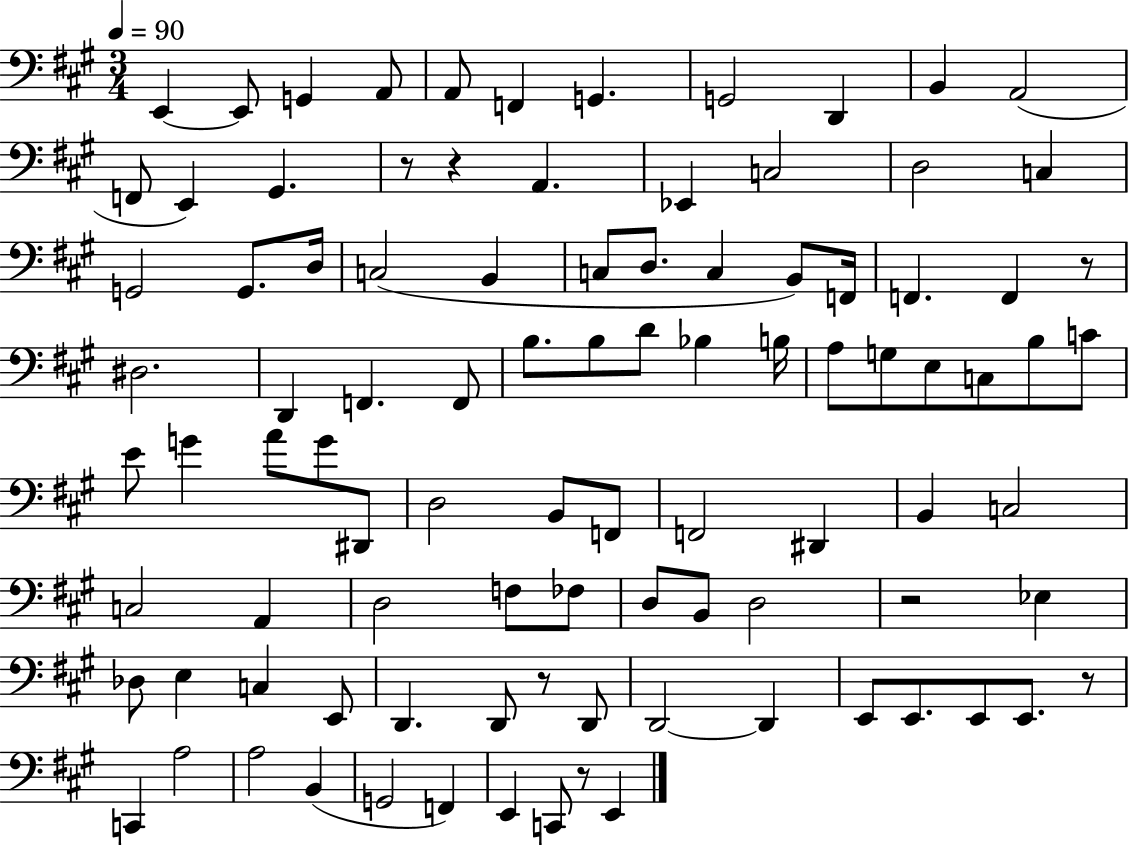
{
  \clef bass
  \numericTimeSignature
  \time 3/4
  \key a \major
  \tempo 4 = 90
  e,4~ e,8 g,4 a,8 | a,8 f,4 g,4. | g,2 d,4 | b,4 a,2( | \break f,8 e,4) gis,4. | r8 r4 a,4. | ees,4 c2 | d2 c4 | \break g,2 g,8. d16 | c2( b,4 | c8 d8. c4 b,8) f,16 | f,4. f,4 r8 | \break dis2. | d,4 f,4. f,8 | b8. b8 d'8 bes4 b16 | a8 g8 e8 c8 b8 c'8 | \break e'8 g'4 a'8 g'8 dis,8 | d2 b,8 f,8 | f,2 dis,4 | b,4 c2 | \break c2 a,4 | d2 f8 fes8 | d8 b,8 d2 | r2 ees4 | \break des8 e4 c4 e,8 | d,4. d,8 r8 d,8 | d,2~ d,4 | e,8 e,8. e,8 e,8. r8 | \break c,4 a2 | a2 b,4( | g,2 f,4) | e,4 c,8 r8 e,4 | \break \bar "|."
}